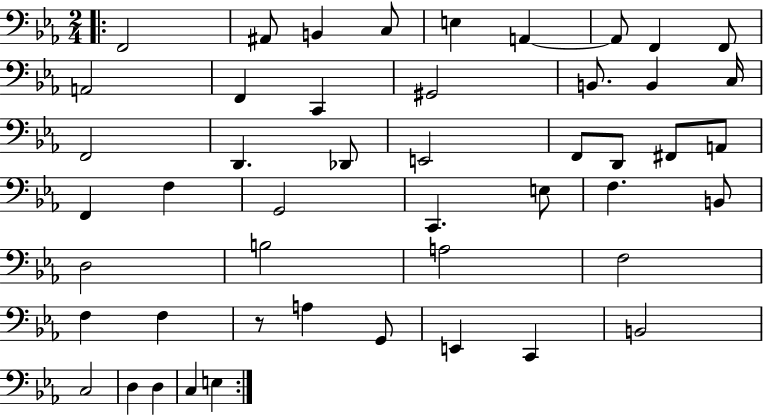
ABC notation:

X:1
T:
M:2/4
L:1/8
K:Eb clef=bass
|: F,,4 | ^A,, =B,,2 C, | =E,2 =A,,2- | =A,, F,,2 F,, |
=A,,4 | F,,2 C,,2 | ^G,,4 | =B,,3/2 =B,,2 C,/2 |
F,,4 | D,,3 _D,, | =E,,4 | F,, D,, ^F,, =A,, |
F,,2 F,2 | G,,4 | C,,3 =E, | F,3 =B,, |
D,4 | =B,4 | =A,4 | F,4 |
F,2 F,2 | z =A,2 G,, | =E,,2 C,,2 | =B,,4 |
C,4 | D,2 D,2 | C,2 =E,2 :|